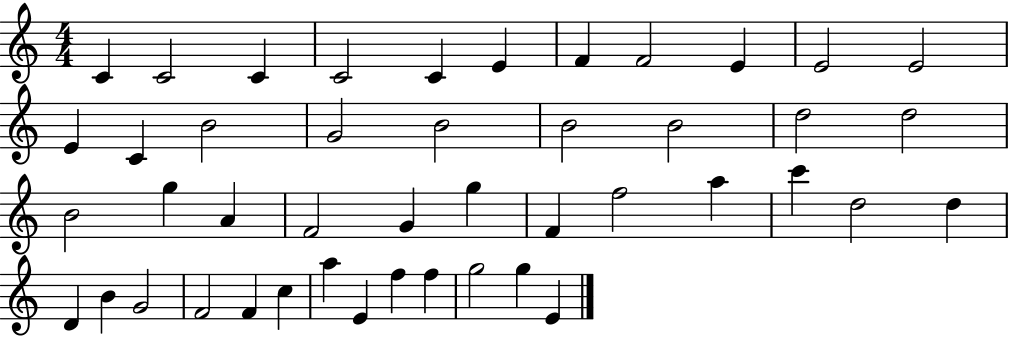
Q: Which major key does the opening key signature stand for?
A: C major